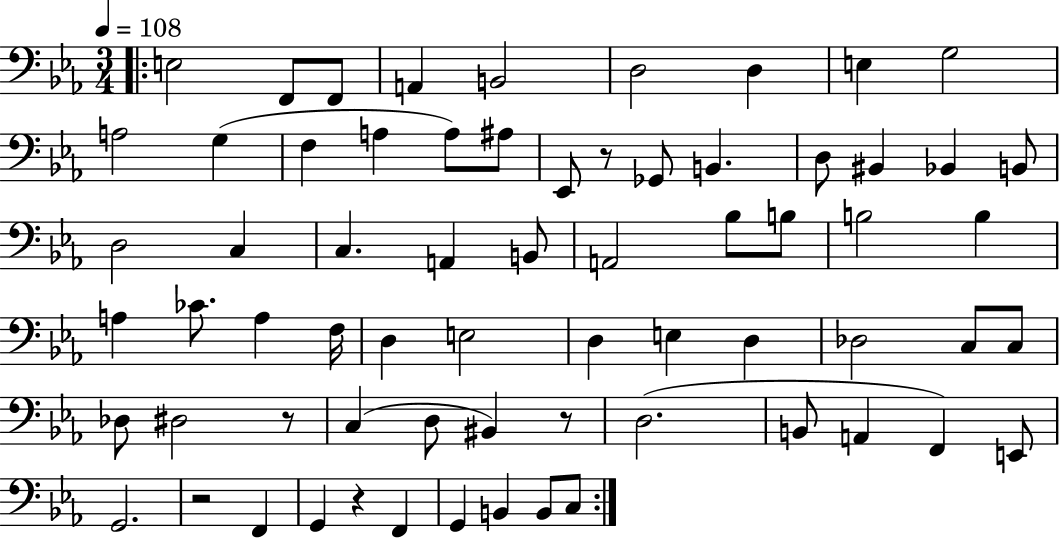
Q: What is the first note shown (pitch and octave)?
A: E3